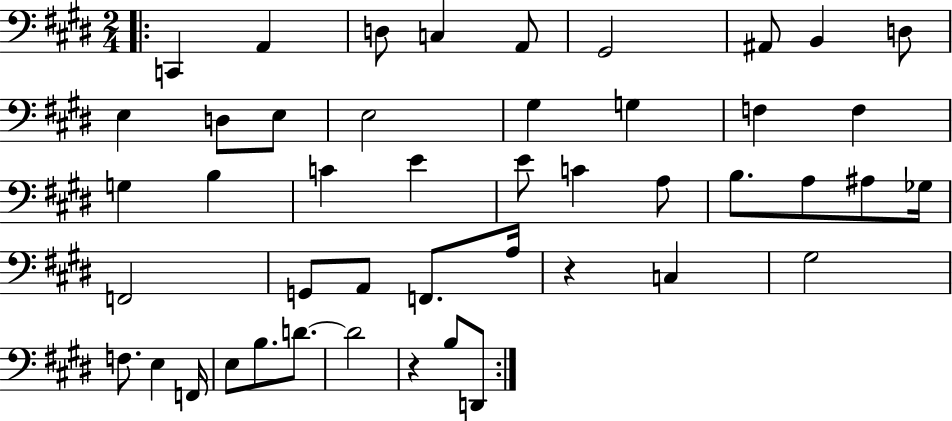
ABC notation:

X:1
T:
M:2/4
L:1/8
K:E clef=bass
|: =C,,2 A,,2 | =D, =C,2 A,, | G,,4 | ^A,, B,,2 =D, |
E,2 =D, E, | E,4 | G,2 =G,2 | =F,2 =F,2 |
=G,2 B,2 | =C2 E2 | E =C2 A, | B,3/2 A, ^A, _G,/2 |
=F,,4 | =G,, A,, =F,,3/2 A,/2 | z2 =C,2 | G,4 |
=F,3/2 E,2 =F,,/2 | E, B,3/2 =D3/2- | =D4 | z2 B, =D,, :|